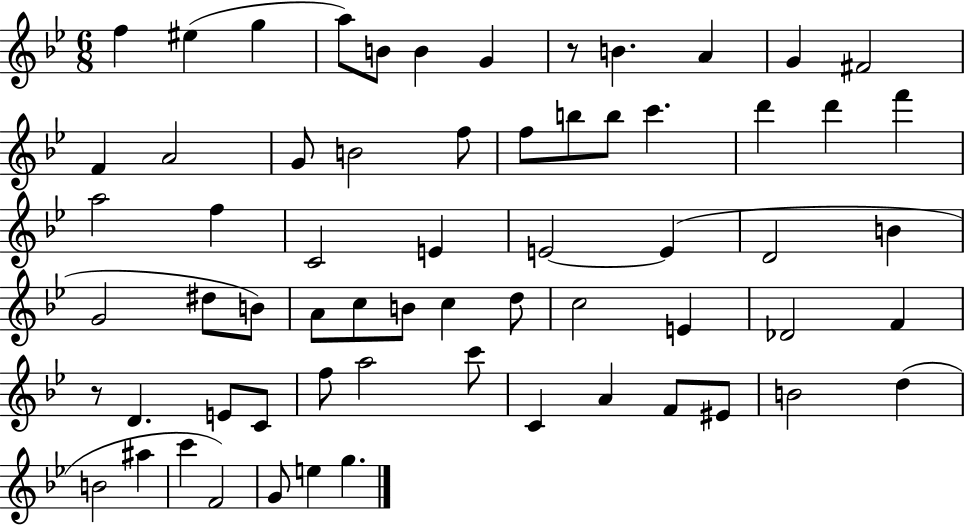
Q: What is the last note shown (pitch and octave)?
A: G5